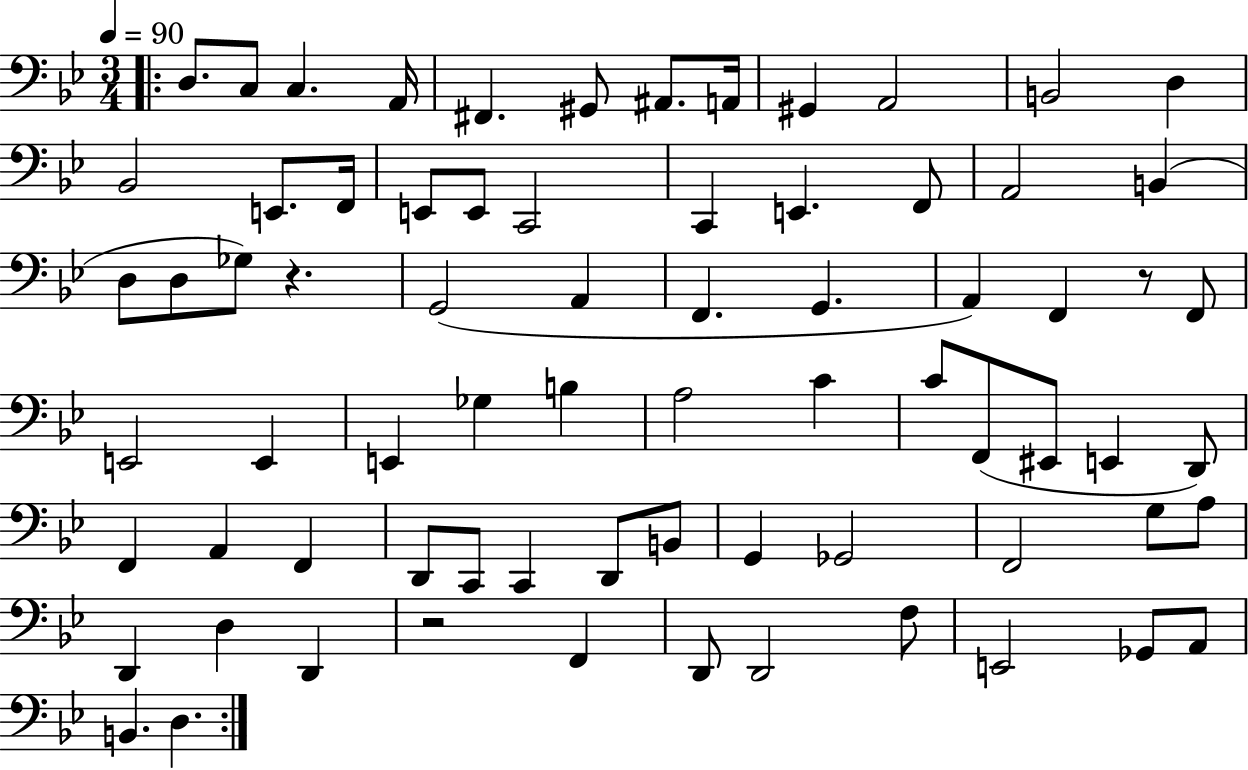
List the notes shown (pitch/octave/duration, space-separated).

D3/e. C3/e C3/q. A2/s F#2/q. G#2/e A#2/e. A2/s G#2/q A2/h B2/h D3/q Bb2/h E2/e. F2/s E2/e E2/e C2/h C2/q E2/q. F2/e A2/h B2/q D3/e D3/e Gb3/e R/q. G2/h A2/q F2/q. G2/q. A2/q F2/q R/e F2/e E2/h E2/q E2/q Gb3/q B3/q A3/h C4/q C4/e F2/e E#2/e E2/q D2/e F2/q A2/q F2/q D2/e C2/e C2/q D2/e B2/e G2/q Gb2/h F2/h G3/e A3/e D2/q D3/q D2/q R/h F2/q D2/e D2/h F3/e E2/h Gb2/e A2/e B2/q. D3/q.